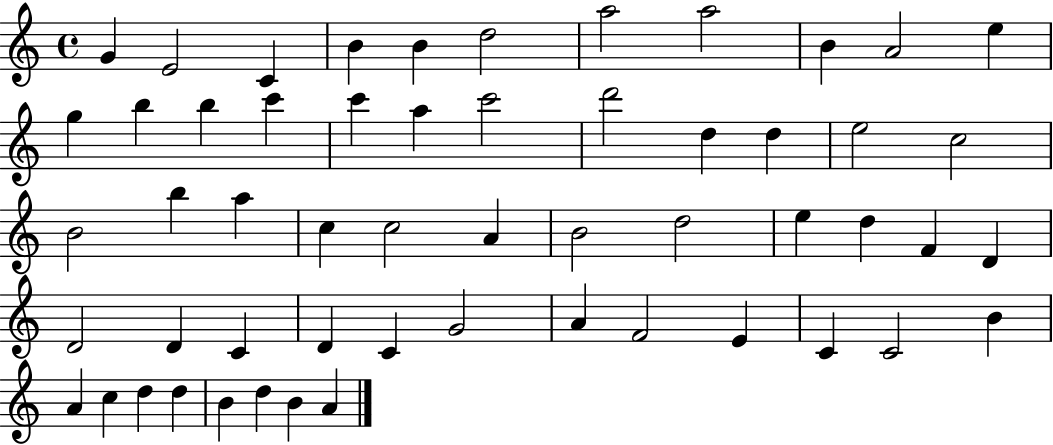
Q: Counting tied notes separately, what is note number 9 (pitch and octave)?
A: B4